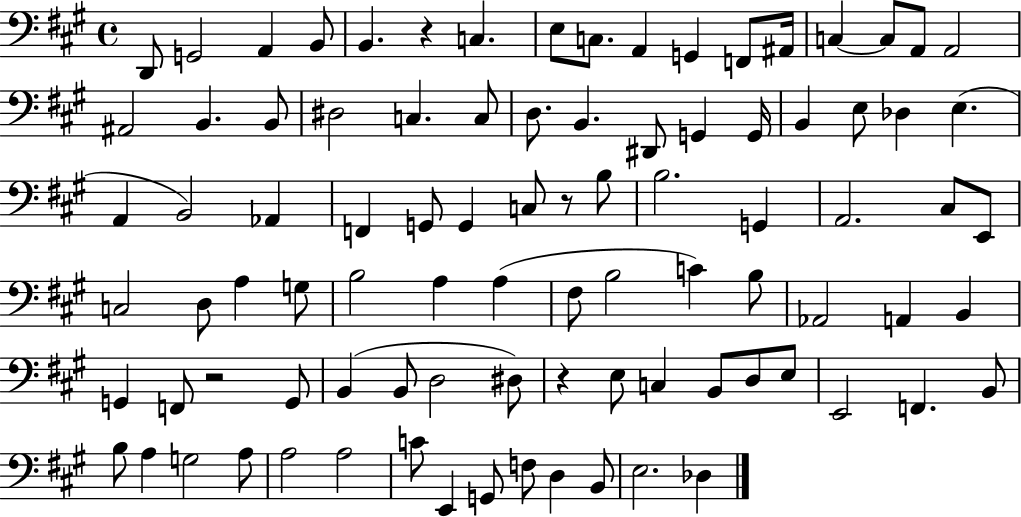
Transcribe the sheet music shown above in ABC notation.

X:1
T:
M:C
L:1/8
K:A clef=bass
D,, =G,,4 A,,2 B,, | B,,3 z2 =C,3 | E, =C,3/2 A,,2 =G,,2 =F,, ^A,,/2 | =C,2- =C, A,, A,,4 |
^A,,4 B,,3 B,, | ^D,4 =C,3 =C, | D,3/2 B,,3 ^D,, =G,,2 =G,,/2 | B,,2 E, _D,2 (E,3 |
A,,2 B,,4) _A,,2 | =F,,2 =G,, =G,,2 =C, z B, | B,6 =G,,2 | A,,6 C, E,, |
=C,4 D, A,2 =G, | B,4 A,2 (A,2 | F, B,4 =C2) B, | _A,,4 =A,,2 B,,2 |
=G,,2 =F,, z4 =G,, | (B,,2 B,, D,4 ^D,) | z2 E, =C,2 B,, D, E, | E,,4 =F,,3 B,, |
B, A,2 =G,4 A, | A,4 A,4 | =C E,,2 =G,, =F, D,2 B,, | E,6 _D,2 |]